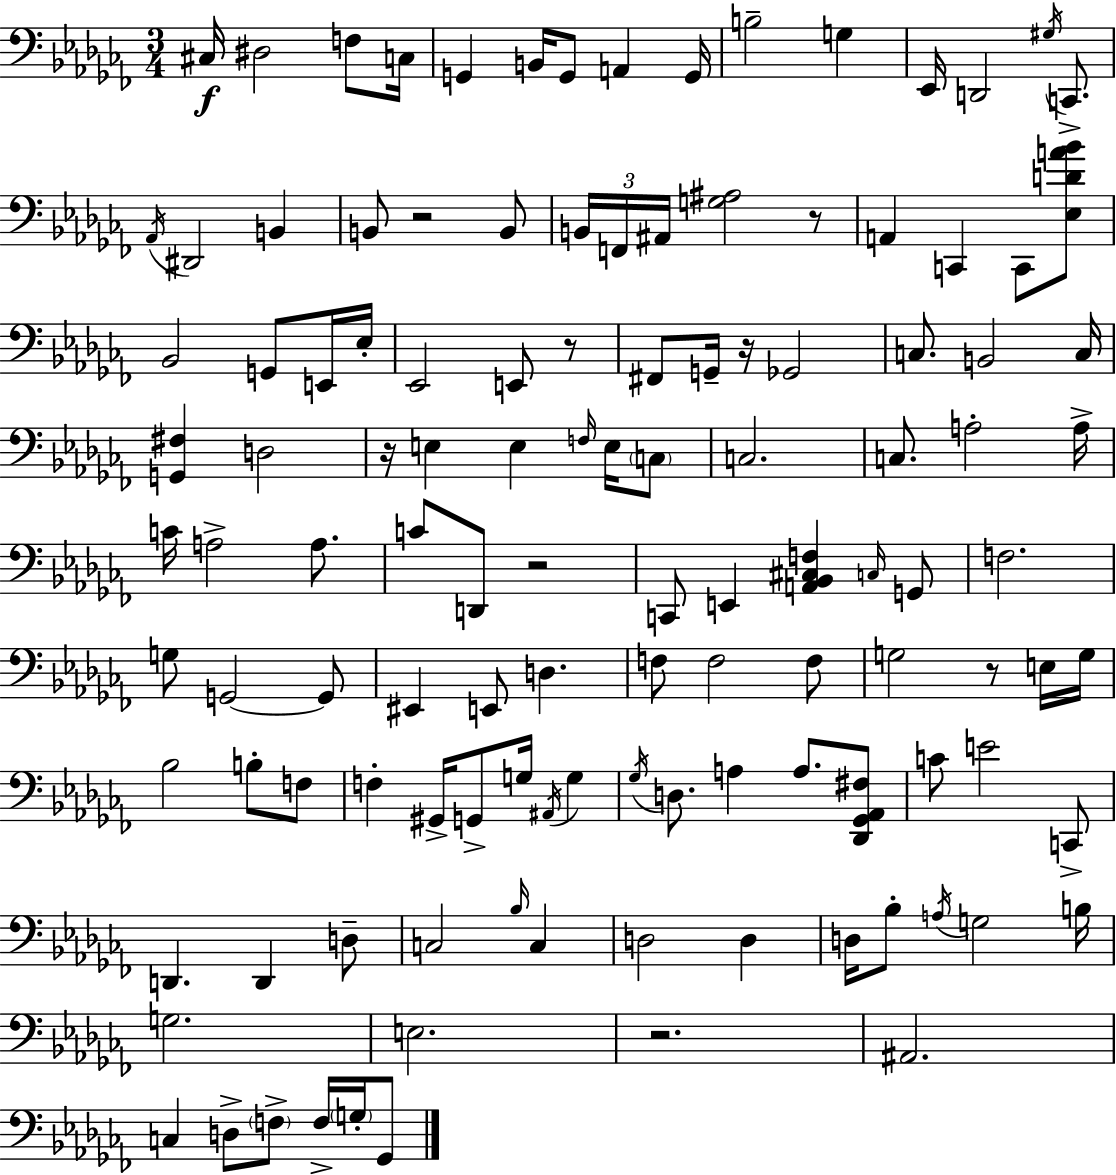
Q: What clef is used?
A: bass